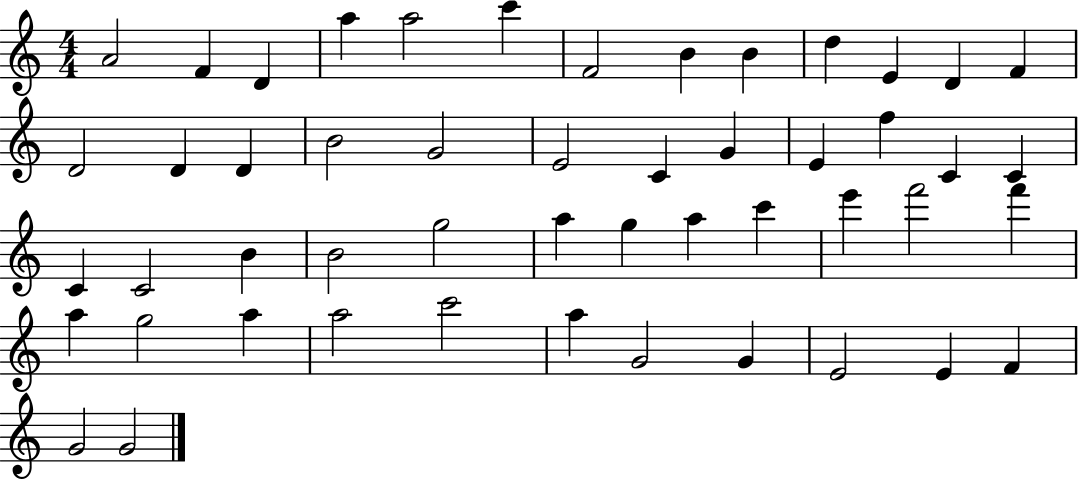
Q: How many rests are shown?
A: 0